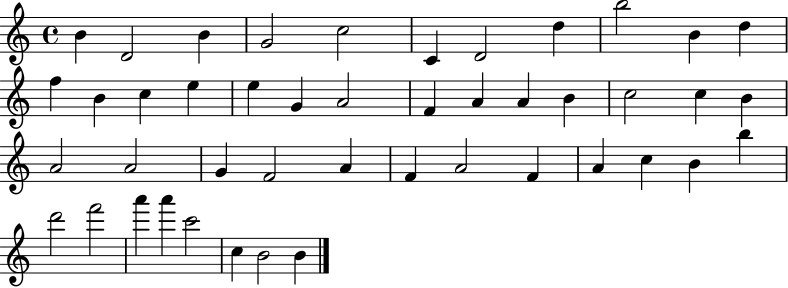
X:1
T:
M:C
L:1/8
K:C
B2 D4 B2 | G4 c4 | C2 D4 d2 | b4 B2 d2 |
f2 B2 c2 e2 | e2 G2 A4 | F2 A2 A2 B2 | c4 c2 B2 |
A4 A4 | G2 F4 A2 | F2 A4 F2 | A2 c2 B2 b2 |
d'4 f'4 | a'2 a'2 c'4 | c2 B4 B2 |]